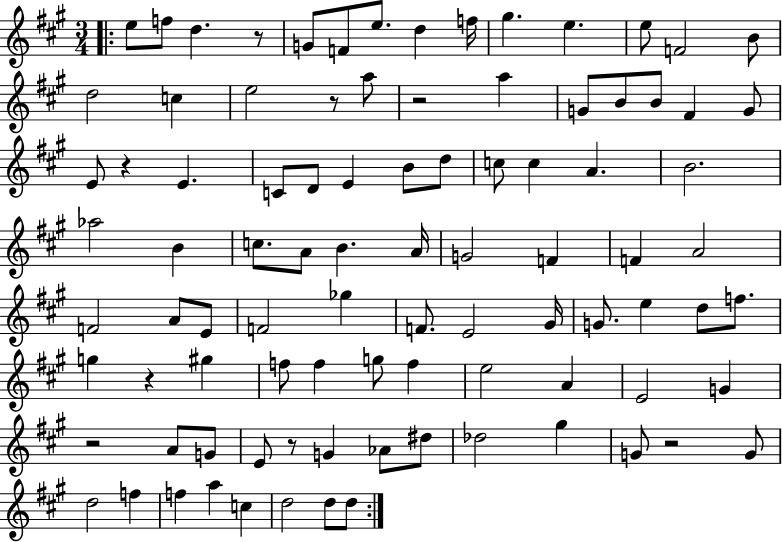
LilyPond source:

{
  \clef treble
  \numericTimeSignature
  \time 3/4
  \key a \major
  \repeat volta 2 { \bar ".|:" e''8 f''8 d''4. r8 | g'8 f'8 e''8. d''4 f''16 | gis''4. e''4. | e''8 f'2 b'8 | \break d''2 c''4 | e''2 r8 a''8 | r2 a''4 | g'8 b'8 b'8 fis'4 g'8 | \break e'8 r4 e'4. | c'8 d'8 e'4 b'8 d''8 | c''8 c''4 a'4. | b'2. | \break aes''2 b'4 | c''8. a'8 b'4. a'16 | g'2 f'4 | f'4 a'2 | \break f'2 a'8 e'8 | f'2 ges''4 | f'8. e'2 gis'16 | g'8. e''4 d''8 f''8. | \break g''4 r4 gis''4 | f''8 f''4 g''8 f''4 | e''2 a'4 | e'2 g'4 | \break r2 a'8 g'8 | e'8 r8 g'4 aes'8 dis''8 | des''2 gis''4 | g'8 r2 g'8 | \break d''2 f''4 | f''4 a''4 c''4 | d''2 d''8 d''8 | }
}